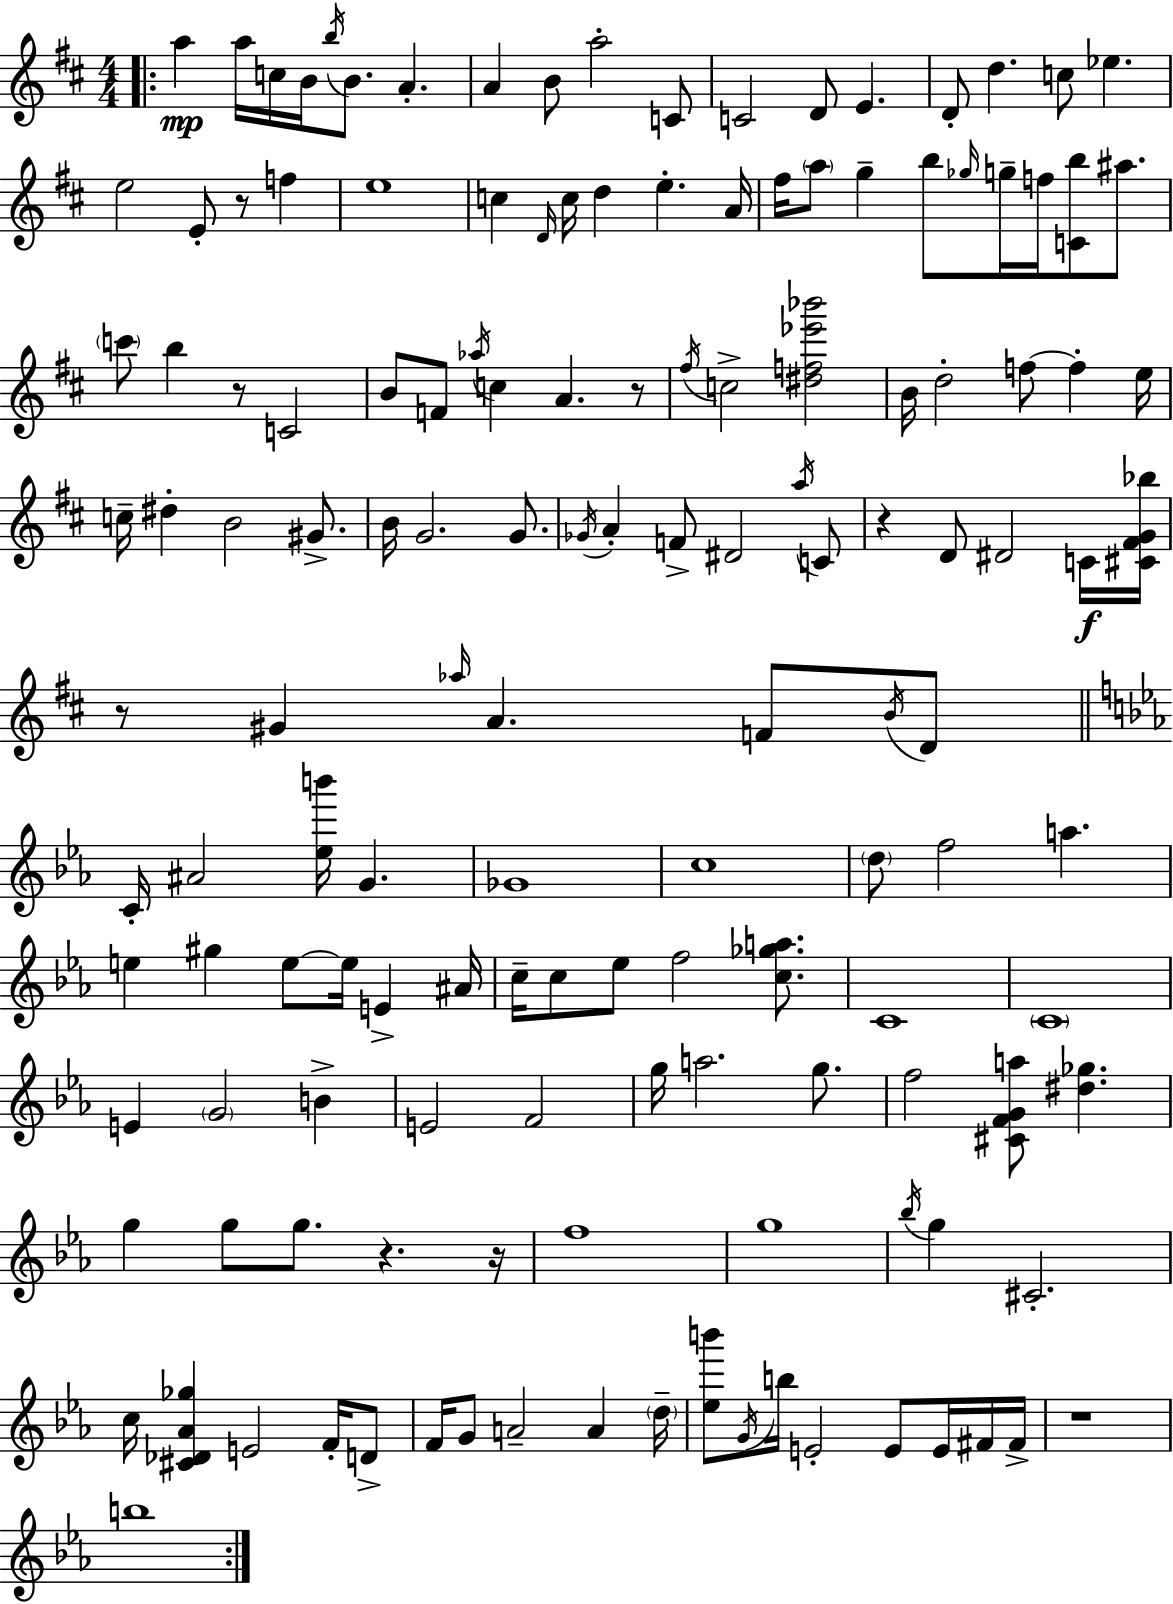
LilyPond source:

{
  \clef treble
  \numericTimeSignature
  \time 4/4
  \key d \major
  \repeat volta 2 { \bar ".|:" a''4\mp a''16 c''16 b'16 \acciaccatura { b''16 } b'8. a'4.-. | a'4 b'8 a''2-. c'8 | c'2 d'8 e'4. | d'8-. d''4. c''8 ees''4. | \break e''2 e'8-. r8 f''4 | e''1 | c''4 \grace { d'16 } c''16 d''4 e''4.-. a'16 | fis''16 \parenthesize a''8 g''4-- b''8 \grace { ges''16 } g''16-- f''16 <c' b''>8 ais''8. | \break \parenthesize c'''8 b''4 r8 c'2 | b'8 f'8 \acciaccatura { aes''16 } c''4 a'4. r8 | \acciaccatura { fis''16 } c''2-> <dis'' f'' ees''' bes'''>2 | b'16 d''2-. f''8~ f''4-. e''16 | \break c''16-- dis''4-. b'2 gis'8.-> | b'16 g'2. g'8. | \acciaccatura { ges'16 } a'4-. f'8-> dis'2 \acciaccatura { a''16 } c'8 | r4 d'8 dis'2 c'16\f <cis' fis' g' bes''>16 | \break r8 gis'4 \grace { aes''16 } a'4. f'8 \acciaccatura { b'16 } d'8 | \bar "||" \break \key c \minor c'16-. ais'2 <ees'' b'''>16 g'4. | ges'1 | c''1 | \parenthesize d''8 f''2 a''4. | \break e''4 gis''4 e''8~ e''16 e'4-> ais'16 | c''16-- c''8 ees''8 f''2 <c'' ges'' a''>8. | c'1 | \parenthesize c'1 | \break e'4 \parenthesize g'2 b'4-> | e'2 f'2 | g''16 a''2. g''8. | f''2 <cis' f' g' a''>8 <dis'' ges''>4. | \break g''4 g''8 g''8. r4. r16 | f''1 | g''1 | \acciaccatura { bes''16 } g''4 cis'2.-. | \break c''16 <cis' des' aes' ges''>4 e'2 f'16-. d'8-> | f'16 g'8 a'2-- a'4 \parenthesize d''16-- | <ees'' b'''>8 \acciaccatura { g'16 } b''16 e'2-. e'8 e'16 fis'16 fis'16-> | r1 | \break b''1 | }
}